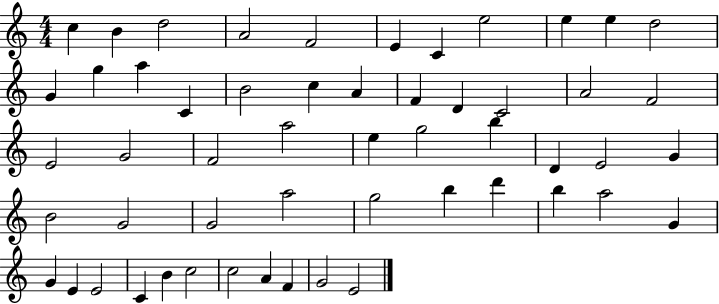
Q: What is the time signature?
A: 4/4